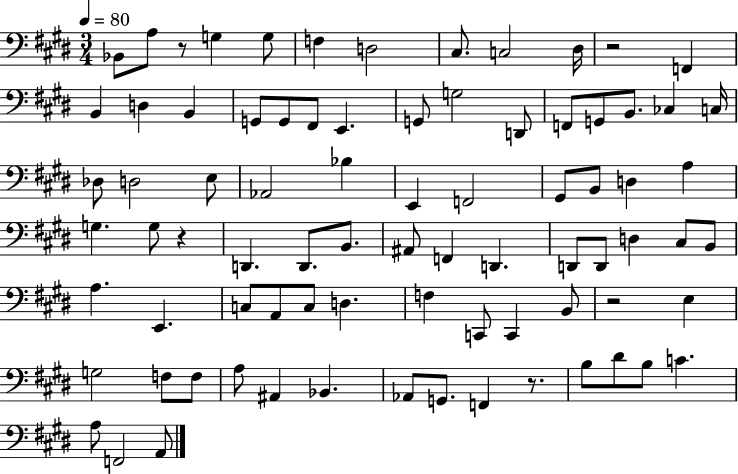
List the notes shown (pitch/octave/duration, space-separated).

Bb2/e A3/e R/e G3/q G3/e F3/q D3/h C#3/e. C3/h D#3/s R/h F2/q B2/q D3/q B2/q G2/e G2/e F#2/e E2/q. G2/e G3/h D2/e F2/e G2/e B2/e. Cb3/q C3/s Db3/e D3/h E3/e Ab2/h Bb3/q E2/q F2/h G#2/e B2/e D3/q A3/q G3/q. G3/e R/q D2/q. D2/e. B2/e. A#2/e F2/q D2/q. D2/e D2/e D3/q C#3/e B2/e A3/q. E2/q. C3/e A2/e C3/e D3/q. F3/q C2/e C2/q B2/e R/h E3/q G3/h F3/e F3/e A3/e A#2/q Bb2/q. Ab2/e G2/e. F2/q R/e. B3/e D#4/e B3/e C4/q. A3/e F2/h A2/e